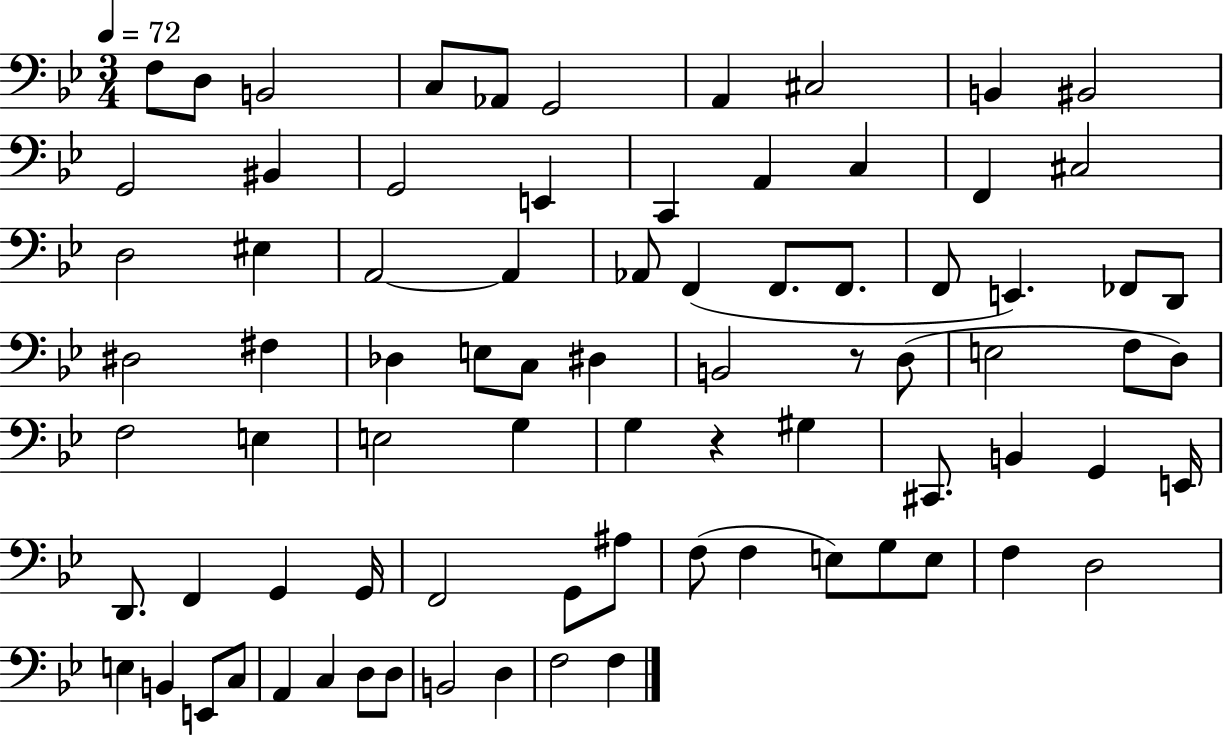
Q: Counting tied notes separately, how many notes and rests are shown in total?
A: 80